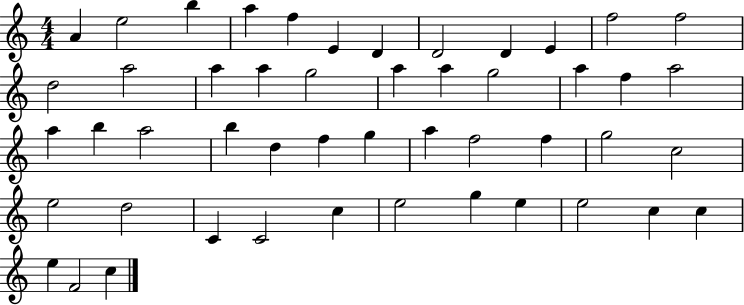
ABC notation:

X:1
T:
M:4/4
L:1/8
K:C
A2 e4 b2 | a2 f2 E2 D2 | D4 D2 E2 | f4 f4 |
d4 a4 | a2 a2 g4 | a2 a2 g4 | a2 f2 a4 |
a2 b2 a4 | b2 d2 f2 g2 | a2 f4 f2 | g4 c4 |
e4 d4 | C2 C4 c2 | e4 g2 e2 | e4 c2 c2 |
e2 F4 c2 |]